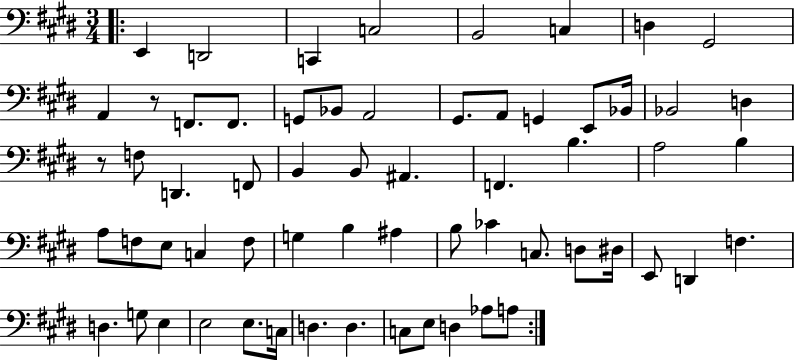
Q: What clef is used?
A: bass